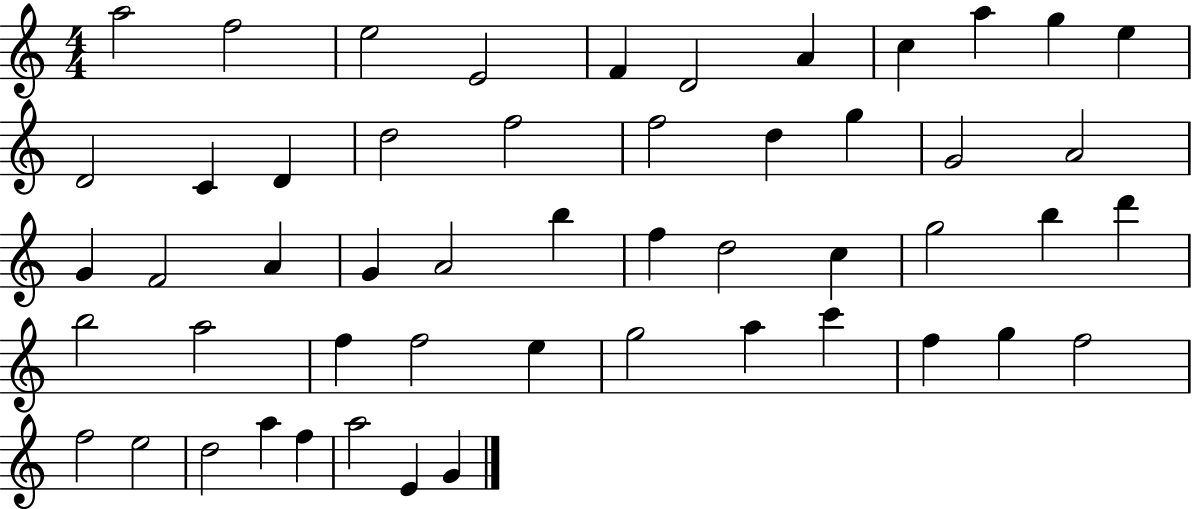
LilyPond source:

{
  \clef treble
  \numericTimeSignature
  \time 4/4
  \key c \major
  a''2 f''2 | e''2 e'2 | f'4 d'2 a'4 | c''4 a''4 g''4 e''4 | \break d'2 c'4 d'4 | d''2 f''2 | f''2 d''4 g''4 | g'2 a'2 | \break g'4 f'2 a'4 | g'4 a'2 b''4 | f''4 d''2 c''4 | g''2 b''4 d'''4 | \break b''2 a''2 | f''4 f''2 e''4 | g''2 a''4 c'''4 | f''4 g''4 f''2 | \break f''2 e''2 | d''2 a''4 f''4 | a''2 e'4 g'4 | \bar "|."
}